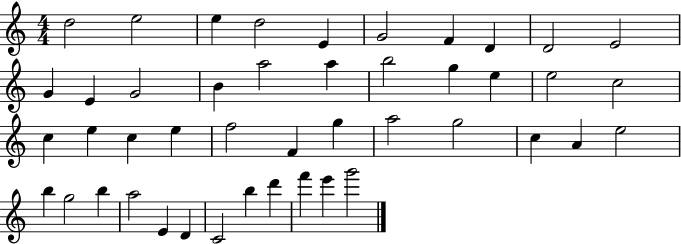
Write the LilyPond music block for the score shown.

{
  \clef treble
  \numericTimeSignature
  \time 4/4
  \key c \major
  d''2 e''2 | e''4 d''2 e'4 | g'2 f'4 d'4 | d'2 e'2 | \break g'4 e'4 g'2 | b'4 a''2 a''4 | b''2 g''4 e''4 | e''2 c''2 | \break c''4 e''4 c''4 e''4 | f''2 f'4 g''4 | a''2 g''2 | c''4 a'4 e''2 | \break b''4 g''2 b''4 | a''2 e'4 d'4 | c'2 b''4 d'''4 | f'''4 e'''4 g'''2 | \break \bar "|."
}